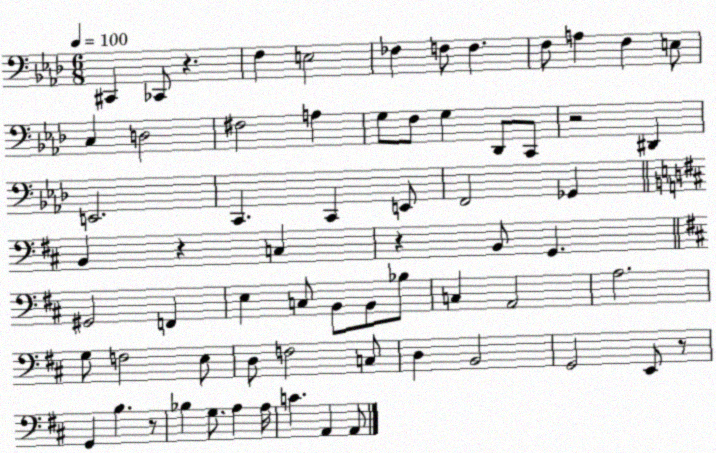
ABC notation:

X:1
T:
M:6/8
L:1/8
Q:1/4=100
K:Ab clef=bass
^C,,2 _C,, z3 | F,2 =E,4 | _F,2 =F, =F,3 | F, =A,2 F,2 =E, |
C,2 =D,4 | ^F,4 =A,2 | G, F, G,2 D,, C,, | z4 ^D,,2 |
=E,,6 | C,,3 C,,2 =E,, | F,,4 _G,,2 ||
K:Bm clef=bass
B,,2 z2 =C,2 | z2 B,, G,,3 ||
K:Bm clef=bass
^G,,4 =F,,2 | E,2 =C, B,, B,, _B, | =C,2 A,,4 | A,6 |
G, =F,4 E, | D, =F,4 =C, | D,2 B,,4 | G,,4 E,, z |
G,,2 B,3 z | _B,2 G,3/2 A,2 A,/2 | =C3 A,,2 A,, |]